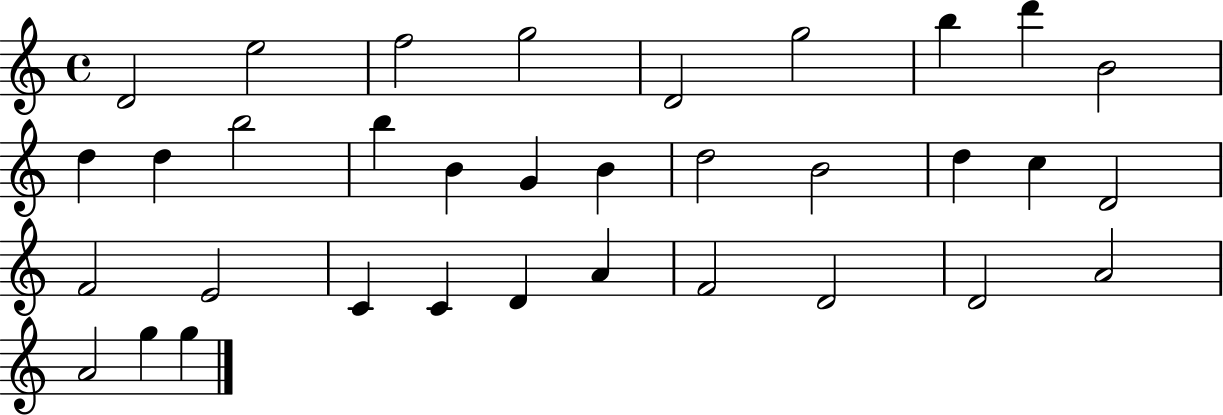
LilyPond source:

{
  \clef treble
  \time 4/4
  \defaultTimeSignature
  \key c \major
  d'2 e''2 | f''2 g''2 | d'2 g''2 | b''4 d'''4 b'2 | \break d''4 d''4 b''2 | b''4 b'4 g'4 b'4 | d''2 b'2 | d''4 c''4 d'2 | \break f'2 e'2 | c'4 c'4 d'4 a'4 | f'2 d'2 | d'2 a'2 | \break a'2 g''4 g''4 | \bar "|."
}